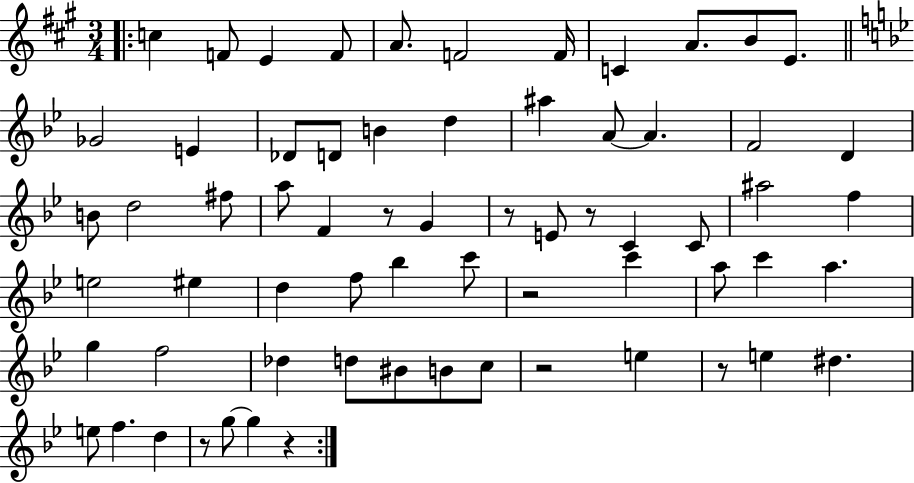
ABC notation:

X:1
T:
M:3/4
L:1/8
K:A
|: =c2 =F E2 =F | A3/2 =F4 =F/2 | =C2 A3/2 B E3/2 ||
K:Bb
_G4 =E2 | _D =D =B2 =d2 | ^a2 =A- =A3 | F4 D2 |
=B d4 ^f | a F2 z G2 | z =E z C2 C | ^a4 f2 |
=e4 ^e2 | d2 f b2 c' | z4 c'2 | a c'2 a3 |
g2 f4 | _d2 =d ^B =B c | z4 =e2 | z =e2 ^d3 |
=e f3 d2 | z g- g2 z2 :|